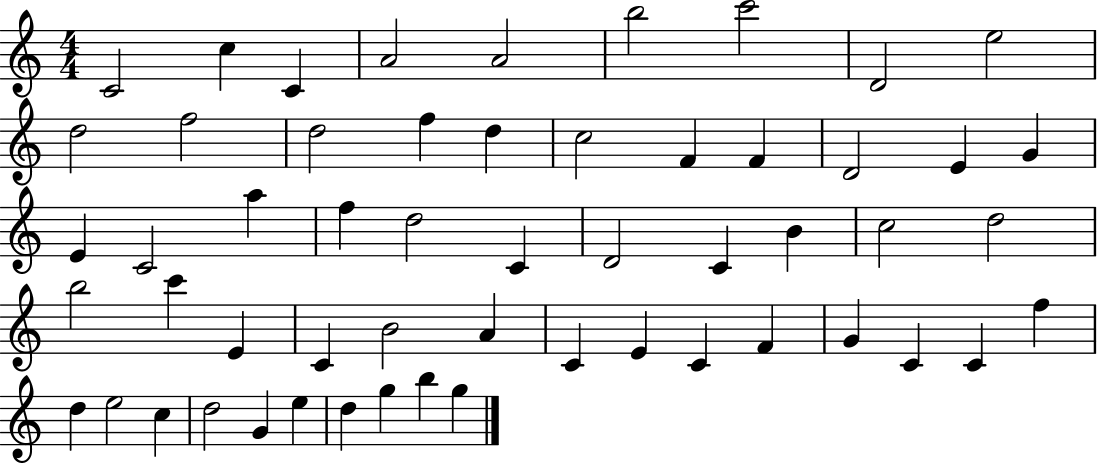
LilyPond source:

{
  \clef treble
  \numericTimeSignature
  \time 4/4
  \key c \major
  c'2 c''4 c'4 | a'2 a'2 | b''2 c'''2 | d'2 e''2 | \break d''2 f''2 | d''2 f''4 d''4 | c''2 f'4 f'4 | d'2 e'4 g'4 | \break e'4 c'2 a''4 | f''4 d''2 c'4 | d'2 c'4 b'4 | c''2 d''2 | \break b''2 c'''4 e'4 | c'4 b'2 a'4 | c'4 e'4 c'4 f'4 | g'4 c'4 c'4 f''4 | \break d''4 e''2 c''4 | d''2 g'4 e''4 | d''4 g''4 b''4 g''4 | \bar "|."
}